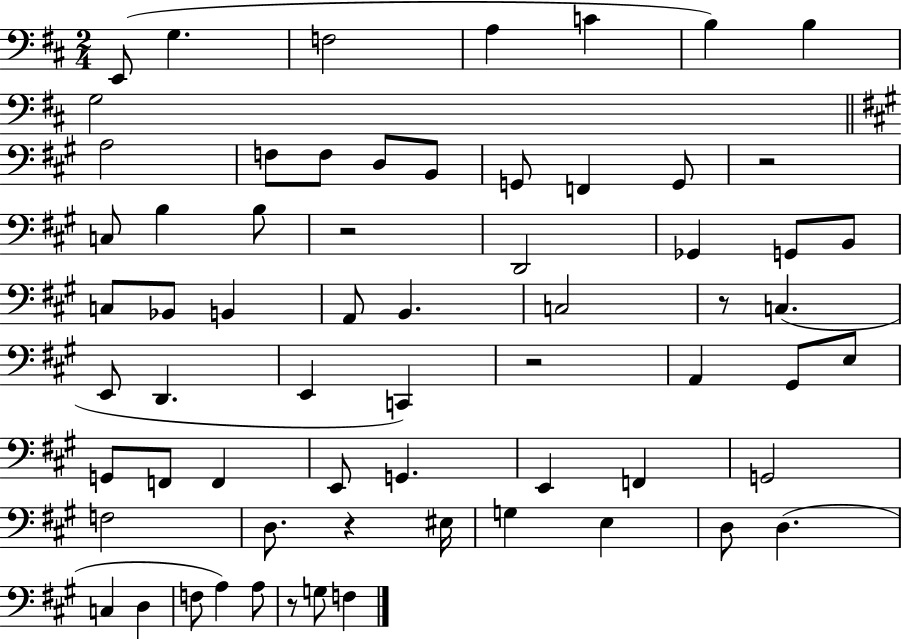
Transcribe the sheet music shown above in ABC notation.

X:1
T:
M:2/4
L:1/8
K:D clef=bass
(E,, G,3 | =F,4 | A,2 =C2 | B,2) B,2 |
G,4 ||
K:A clef=bass
A,4 | =F, =F, D, B,, | =G,, =F,,2 =G,, | z4 |
=C, B,2 B, | z4 | D,,4 | _G,,2 =G,, B,, |
=C, _B,, =B,,2 | A,, B,,3 | =C,4 | z (=C,3 |
E,, D,,3 | E,,2 =C,,2) | z4 | A,,2 G,, E, |
=G,, =F,, =F,,2 | E,, =G,,3 | E,,2 =F,,2 | =G,,4 |
=F,4 | D,3/2 z2 ^E,/2 | =G,2 E,2 | D, (D,3 |
=C,2 D,2 | =F, A,2) A, | z =G, =F,2 |]